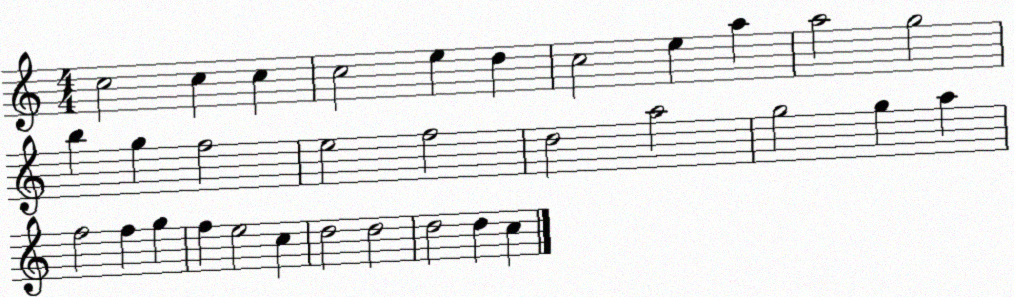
X:1
T:
M:4/4
L:1/8
K:C
c4 c2 c2 | c4 e2 d2 | c4 e2 a2 | a4 g4 |
b2 g2 f4 | e4 f4 | d4 a4 | g4 g2 a2 |
f4 f2 g2 | f2 e4 c2 | d4 d4 | d4 d2 c2 |]